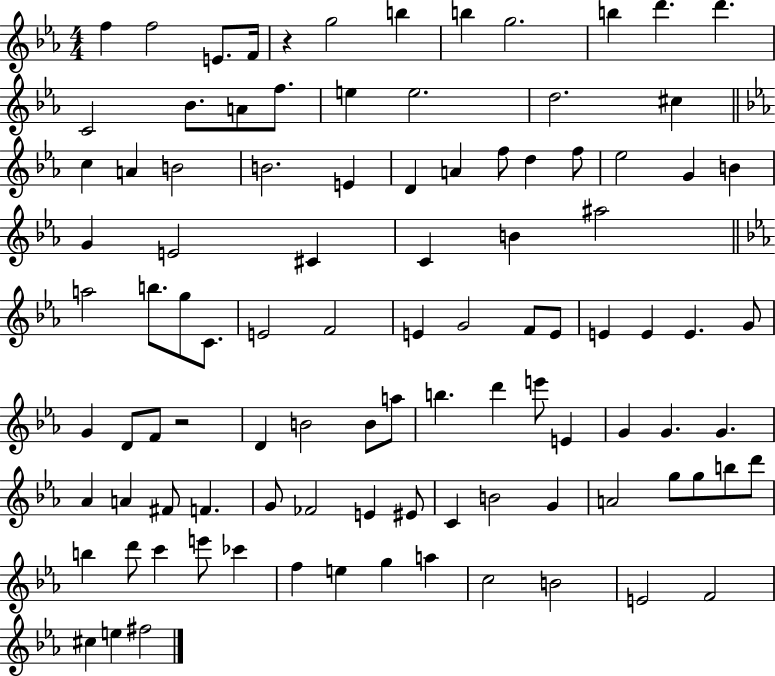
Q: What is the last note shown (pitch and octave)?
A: F#5